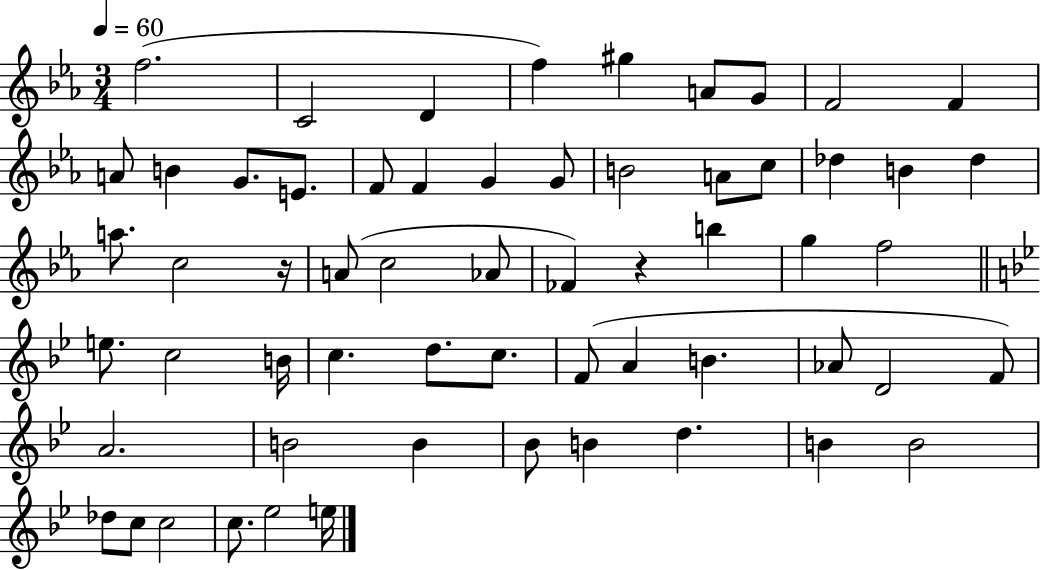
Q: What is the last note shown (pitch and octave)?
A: E5